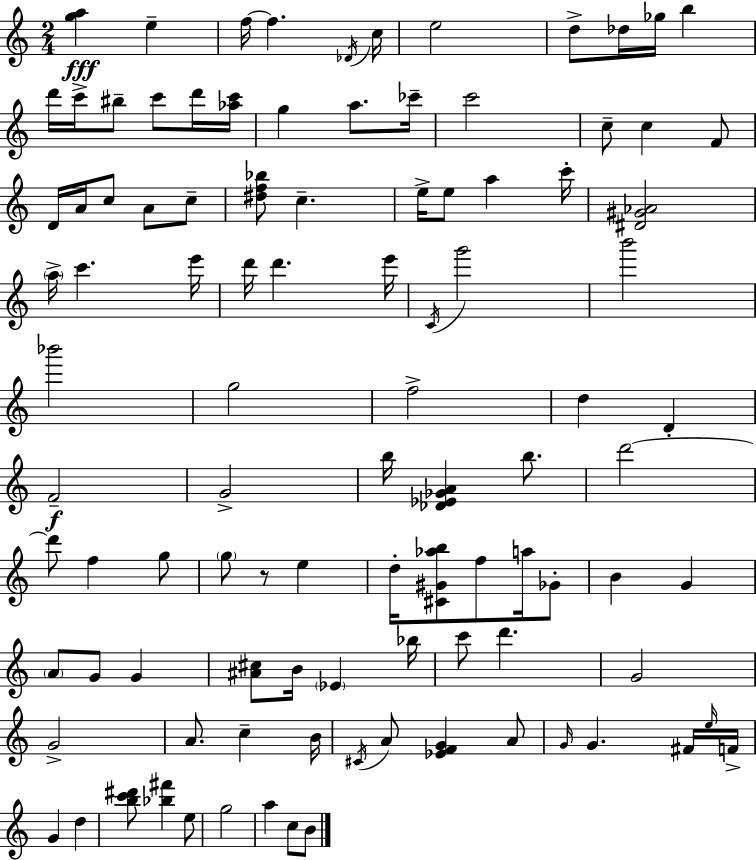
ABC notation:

X:1
T:
M:2/4
L:1/8
K:C
!fff![ga]2 !tenuto!e2 | f/2- f3 {/_D/2} c/2 | e4 | !accent!d _d/2 _g/2 b2 |
d'/2 !accent!c'/2 !tenuto!^b c' d'/2 [_ac']/2 | g2 a3/2 !tenuto!_c'/2 | c'4 | !tenuto!c c2 F |
D/2 A/2 c A !tenuto!c | [^df_b] !tenuto!c3 | !accent!e/2 e a2 .c'/2 | [^D^G_A]4 |
!accent!a/2 c'3 e'/2 | d'/2 d'3 e'/2 | {/C/2} g'4 | b'4 |
_b'4 | g4 | !accent!f4 | d2 .D2 |
!f!!tenuto!F4 | !accent!G4 | b/2 [_D_E_GA]2 b3/2 | d'4- |
d' f2 g | g z e2 | .d/2 [^C^G_ab] f =a/2 ._G | B2 G2 |
A G G2 | [^A^c] B/2 _E2 _b/2 | c' d'3 | G4 |
!accent!G4 | A3/2 !tenuto!c2 B/2 | {/^C/2} A [_EFG]2 A | {G/2} G3 ^F/2 {e/2} !accent!=F/2 |
G2 d2 | [bc'^d'] [_b^f']2 e | g4 | a2 c B |]